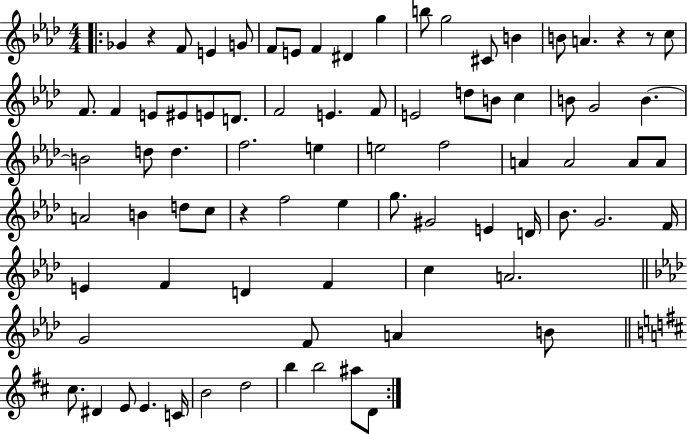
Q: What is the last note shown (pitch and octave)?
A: D4